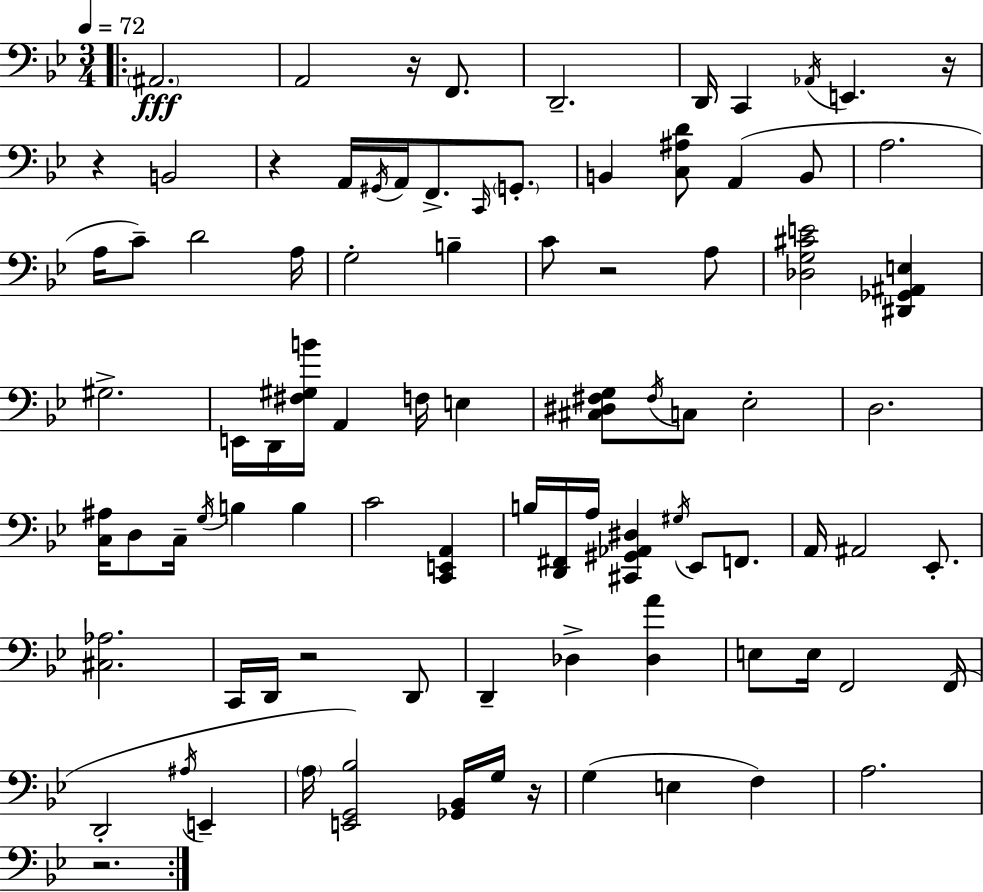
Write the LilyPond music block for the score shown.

{
  \clef bass
  \numericTimeSignature
  \time 3/4
  \key g \minor
  \tempo 4 = 72
  \repeat volta 2 { \bar ".|:" \parenthesize ais,2.\fff | a,2 r16 f,8. | d,2.-- | d,16 c,4 \acciaccatura { aes,16 } e,4. r16 | \break r4 b,2 | r4 a,16 \acciaccatura { gis,16 } a,16 f,8.-> \grace { c,16 } \parenthesize g,8.-. | b,4 <c ais d'>8 a,4( b,8 | a2. | \break a16 c'8--) d'2 a16 | g2-. b4-- | c'8 r2 a8 | <des g cis' e'>2 <dis, ges, ais, e>4 | \break gis2.-> | e,16 d,16 <fis gis b'>16 a,4 f16 e4 | <cis dis fis g>8 \acciaccatura { fis16 } c8 ees2-. | d2. | \break <c ais>16 d8 c16-- \acciaccatura { g16 } b4 b4 | c'2 <c, e, a,>4 | b16 <d, fis,>16 a16 <cis, gis, aes, dis>4 \acciaccatura { gis16 } ees,8 f,8. | a,16 ais,2 ees,8.-. | \break <cis aes>2. | c,16 d,16 r2 d,8 | d,4-- des4-> <des a'>4 | e8 e16 f,2 f,16( | \break d,2-. \acciaccatura { ais16 } e,4-- | \parenthesize a16 <e, g, bes>2) <ges, bes,>16 g16 r16 | g4( e4 f4) | a2. | \break r2. | }
}